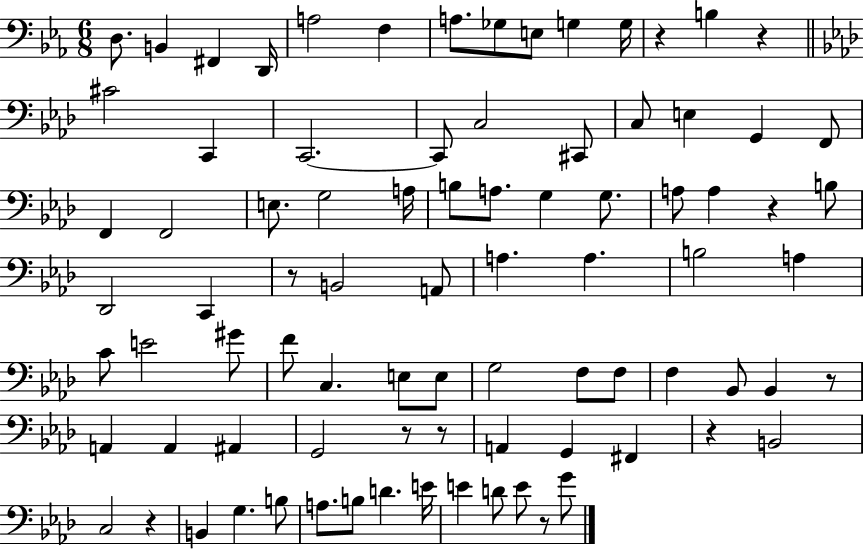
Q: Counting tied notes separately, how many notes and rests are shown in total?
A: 85